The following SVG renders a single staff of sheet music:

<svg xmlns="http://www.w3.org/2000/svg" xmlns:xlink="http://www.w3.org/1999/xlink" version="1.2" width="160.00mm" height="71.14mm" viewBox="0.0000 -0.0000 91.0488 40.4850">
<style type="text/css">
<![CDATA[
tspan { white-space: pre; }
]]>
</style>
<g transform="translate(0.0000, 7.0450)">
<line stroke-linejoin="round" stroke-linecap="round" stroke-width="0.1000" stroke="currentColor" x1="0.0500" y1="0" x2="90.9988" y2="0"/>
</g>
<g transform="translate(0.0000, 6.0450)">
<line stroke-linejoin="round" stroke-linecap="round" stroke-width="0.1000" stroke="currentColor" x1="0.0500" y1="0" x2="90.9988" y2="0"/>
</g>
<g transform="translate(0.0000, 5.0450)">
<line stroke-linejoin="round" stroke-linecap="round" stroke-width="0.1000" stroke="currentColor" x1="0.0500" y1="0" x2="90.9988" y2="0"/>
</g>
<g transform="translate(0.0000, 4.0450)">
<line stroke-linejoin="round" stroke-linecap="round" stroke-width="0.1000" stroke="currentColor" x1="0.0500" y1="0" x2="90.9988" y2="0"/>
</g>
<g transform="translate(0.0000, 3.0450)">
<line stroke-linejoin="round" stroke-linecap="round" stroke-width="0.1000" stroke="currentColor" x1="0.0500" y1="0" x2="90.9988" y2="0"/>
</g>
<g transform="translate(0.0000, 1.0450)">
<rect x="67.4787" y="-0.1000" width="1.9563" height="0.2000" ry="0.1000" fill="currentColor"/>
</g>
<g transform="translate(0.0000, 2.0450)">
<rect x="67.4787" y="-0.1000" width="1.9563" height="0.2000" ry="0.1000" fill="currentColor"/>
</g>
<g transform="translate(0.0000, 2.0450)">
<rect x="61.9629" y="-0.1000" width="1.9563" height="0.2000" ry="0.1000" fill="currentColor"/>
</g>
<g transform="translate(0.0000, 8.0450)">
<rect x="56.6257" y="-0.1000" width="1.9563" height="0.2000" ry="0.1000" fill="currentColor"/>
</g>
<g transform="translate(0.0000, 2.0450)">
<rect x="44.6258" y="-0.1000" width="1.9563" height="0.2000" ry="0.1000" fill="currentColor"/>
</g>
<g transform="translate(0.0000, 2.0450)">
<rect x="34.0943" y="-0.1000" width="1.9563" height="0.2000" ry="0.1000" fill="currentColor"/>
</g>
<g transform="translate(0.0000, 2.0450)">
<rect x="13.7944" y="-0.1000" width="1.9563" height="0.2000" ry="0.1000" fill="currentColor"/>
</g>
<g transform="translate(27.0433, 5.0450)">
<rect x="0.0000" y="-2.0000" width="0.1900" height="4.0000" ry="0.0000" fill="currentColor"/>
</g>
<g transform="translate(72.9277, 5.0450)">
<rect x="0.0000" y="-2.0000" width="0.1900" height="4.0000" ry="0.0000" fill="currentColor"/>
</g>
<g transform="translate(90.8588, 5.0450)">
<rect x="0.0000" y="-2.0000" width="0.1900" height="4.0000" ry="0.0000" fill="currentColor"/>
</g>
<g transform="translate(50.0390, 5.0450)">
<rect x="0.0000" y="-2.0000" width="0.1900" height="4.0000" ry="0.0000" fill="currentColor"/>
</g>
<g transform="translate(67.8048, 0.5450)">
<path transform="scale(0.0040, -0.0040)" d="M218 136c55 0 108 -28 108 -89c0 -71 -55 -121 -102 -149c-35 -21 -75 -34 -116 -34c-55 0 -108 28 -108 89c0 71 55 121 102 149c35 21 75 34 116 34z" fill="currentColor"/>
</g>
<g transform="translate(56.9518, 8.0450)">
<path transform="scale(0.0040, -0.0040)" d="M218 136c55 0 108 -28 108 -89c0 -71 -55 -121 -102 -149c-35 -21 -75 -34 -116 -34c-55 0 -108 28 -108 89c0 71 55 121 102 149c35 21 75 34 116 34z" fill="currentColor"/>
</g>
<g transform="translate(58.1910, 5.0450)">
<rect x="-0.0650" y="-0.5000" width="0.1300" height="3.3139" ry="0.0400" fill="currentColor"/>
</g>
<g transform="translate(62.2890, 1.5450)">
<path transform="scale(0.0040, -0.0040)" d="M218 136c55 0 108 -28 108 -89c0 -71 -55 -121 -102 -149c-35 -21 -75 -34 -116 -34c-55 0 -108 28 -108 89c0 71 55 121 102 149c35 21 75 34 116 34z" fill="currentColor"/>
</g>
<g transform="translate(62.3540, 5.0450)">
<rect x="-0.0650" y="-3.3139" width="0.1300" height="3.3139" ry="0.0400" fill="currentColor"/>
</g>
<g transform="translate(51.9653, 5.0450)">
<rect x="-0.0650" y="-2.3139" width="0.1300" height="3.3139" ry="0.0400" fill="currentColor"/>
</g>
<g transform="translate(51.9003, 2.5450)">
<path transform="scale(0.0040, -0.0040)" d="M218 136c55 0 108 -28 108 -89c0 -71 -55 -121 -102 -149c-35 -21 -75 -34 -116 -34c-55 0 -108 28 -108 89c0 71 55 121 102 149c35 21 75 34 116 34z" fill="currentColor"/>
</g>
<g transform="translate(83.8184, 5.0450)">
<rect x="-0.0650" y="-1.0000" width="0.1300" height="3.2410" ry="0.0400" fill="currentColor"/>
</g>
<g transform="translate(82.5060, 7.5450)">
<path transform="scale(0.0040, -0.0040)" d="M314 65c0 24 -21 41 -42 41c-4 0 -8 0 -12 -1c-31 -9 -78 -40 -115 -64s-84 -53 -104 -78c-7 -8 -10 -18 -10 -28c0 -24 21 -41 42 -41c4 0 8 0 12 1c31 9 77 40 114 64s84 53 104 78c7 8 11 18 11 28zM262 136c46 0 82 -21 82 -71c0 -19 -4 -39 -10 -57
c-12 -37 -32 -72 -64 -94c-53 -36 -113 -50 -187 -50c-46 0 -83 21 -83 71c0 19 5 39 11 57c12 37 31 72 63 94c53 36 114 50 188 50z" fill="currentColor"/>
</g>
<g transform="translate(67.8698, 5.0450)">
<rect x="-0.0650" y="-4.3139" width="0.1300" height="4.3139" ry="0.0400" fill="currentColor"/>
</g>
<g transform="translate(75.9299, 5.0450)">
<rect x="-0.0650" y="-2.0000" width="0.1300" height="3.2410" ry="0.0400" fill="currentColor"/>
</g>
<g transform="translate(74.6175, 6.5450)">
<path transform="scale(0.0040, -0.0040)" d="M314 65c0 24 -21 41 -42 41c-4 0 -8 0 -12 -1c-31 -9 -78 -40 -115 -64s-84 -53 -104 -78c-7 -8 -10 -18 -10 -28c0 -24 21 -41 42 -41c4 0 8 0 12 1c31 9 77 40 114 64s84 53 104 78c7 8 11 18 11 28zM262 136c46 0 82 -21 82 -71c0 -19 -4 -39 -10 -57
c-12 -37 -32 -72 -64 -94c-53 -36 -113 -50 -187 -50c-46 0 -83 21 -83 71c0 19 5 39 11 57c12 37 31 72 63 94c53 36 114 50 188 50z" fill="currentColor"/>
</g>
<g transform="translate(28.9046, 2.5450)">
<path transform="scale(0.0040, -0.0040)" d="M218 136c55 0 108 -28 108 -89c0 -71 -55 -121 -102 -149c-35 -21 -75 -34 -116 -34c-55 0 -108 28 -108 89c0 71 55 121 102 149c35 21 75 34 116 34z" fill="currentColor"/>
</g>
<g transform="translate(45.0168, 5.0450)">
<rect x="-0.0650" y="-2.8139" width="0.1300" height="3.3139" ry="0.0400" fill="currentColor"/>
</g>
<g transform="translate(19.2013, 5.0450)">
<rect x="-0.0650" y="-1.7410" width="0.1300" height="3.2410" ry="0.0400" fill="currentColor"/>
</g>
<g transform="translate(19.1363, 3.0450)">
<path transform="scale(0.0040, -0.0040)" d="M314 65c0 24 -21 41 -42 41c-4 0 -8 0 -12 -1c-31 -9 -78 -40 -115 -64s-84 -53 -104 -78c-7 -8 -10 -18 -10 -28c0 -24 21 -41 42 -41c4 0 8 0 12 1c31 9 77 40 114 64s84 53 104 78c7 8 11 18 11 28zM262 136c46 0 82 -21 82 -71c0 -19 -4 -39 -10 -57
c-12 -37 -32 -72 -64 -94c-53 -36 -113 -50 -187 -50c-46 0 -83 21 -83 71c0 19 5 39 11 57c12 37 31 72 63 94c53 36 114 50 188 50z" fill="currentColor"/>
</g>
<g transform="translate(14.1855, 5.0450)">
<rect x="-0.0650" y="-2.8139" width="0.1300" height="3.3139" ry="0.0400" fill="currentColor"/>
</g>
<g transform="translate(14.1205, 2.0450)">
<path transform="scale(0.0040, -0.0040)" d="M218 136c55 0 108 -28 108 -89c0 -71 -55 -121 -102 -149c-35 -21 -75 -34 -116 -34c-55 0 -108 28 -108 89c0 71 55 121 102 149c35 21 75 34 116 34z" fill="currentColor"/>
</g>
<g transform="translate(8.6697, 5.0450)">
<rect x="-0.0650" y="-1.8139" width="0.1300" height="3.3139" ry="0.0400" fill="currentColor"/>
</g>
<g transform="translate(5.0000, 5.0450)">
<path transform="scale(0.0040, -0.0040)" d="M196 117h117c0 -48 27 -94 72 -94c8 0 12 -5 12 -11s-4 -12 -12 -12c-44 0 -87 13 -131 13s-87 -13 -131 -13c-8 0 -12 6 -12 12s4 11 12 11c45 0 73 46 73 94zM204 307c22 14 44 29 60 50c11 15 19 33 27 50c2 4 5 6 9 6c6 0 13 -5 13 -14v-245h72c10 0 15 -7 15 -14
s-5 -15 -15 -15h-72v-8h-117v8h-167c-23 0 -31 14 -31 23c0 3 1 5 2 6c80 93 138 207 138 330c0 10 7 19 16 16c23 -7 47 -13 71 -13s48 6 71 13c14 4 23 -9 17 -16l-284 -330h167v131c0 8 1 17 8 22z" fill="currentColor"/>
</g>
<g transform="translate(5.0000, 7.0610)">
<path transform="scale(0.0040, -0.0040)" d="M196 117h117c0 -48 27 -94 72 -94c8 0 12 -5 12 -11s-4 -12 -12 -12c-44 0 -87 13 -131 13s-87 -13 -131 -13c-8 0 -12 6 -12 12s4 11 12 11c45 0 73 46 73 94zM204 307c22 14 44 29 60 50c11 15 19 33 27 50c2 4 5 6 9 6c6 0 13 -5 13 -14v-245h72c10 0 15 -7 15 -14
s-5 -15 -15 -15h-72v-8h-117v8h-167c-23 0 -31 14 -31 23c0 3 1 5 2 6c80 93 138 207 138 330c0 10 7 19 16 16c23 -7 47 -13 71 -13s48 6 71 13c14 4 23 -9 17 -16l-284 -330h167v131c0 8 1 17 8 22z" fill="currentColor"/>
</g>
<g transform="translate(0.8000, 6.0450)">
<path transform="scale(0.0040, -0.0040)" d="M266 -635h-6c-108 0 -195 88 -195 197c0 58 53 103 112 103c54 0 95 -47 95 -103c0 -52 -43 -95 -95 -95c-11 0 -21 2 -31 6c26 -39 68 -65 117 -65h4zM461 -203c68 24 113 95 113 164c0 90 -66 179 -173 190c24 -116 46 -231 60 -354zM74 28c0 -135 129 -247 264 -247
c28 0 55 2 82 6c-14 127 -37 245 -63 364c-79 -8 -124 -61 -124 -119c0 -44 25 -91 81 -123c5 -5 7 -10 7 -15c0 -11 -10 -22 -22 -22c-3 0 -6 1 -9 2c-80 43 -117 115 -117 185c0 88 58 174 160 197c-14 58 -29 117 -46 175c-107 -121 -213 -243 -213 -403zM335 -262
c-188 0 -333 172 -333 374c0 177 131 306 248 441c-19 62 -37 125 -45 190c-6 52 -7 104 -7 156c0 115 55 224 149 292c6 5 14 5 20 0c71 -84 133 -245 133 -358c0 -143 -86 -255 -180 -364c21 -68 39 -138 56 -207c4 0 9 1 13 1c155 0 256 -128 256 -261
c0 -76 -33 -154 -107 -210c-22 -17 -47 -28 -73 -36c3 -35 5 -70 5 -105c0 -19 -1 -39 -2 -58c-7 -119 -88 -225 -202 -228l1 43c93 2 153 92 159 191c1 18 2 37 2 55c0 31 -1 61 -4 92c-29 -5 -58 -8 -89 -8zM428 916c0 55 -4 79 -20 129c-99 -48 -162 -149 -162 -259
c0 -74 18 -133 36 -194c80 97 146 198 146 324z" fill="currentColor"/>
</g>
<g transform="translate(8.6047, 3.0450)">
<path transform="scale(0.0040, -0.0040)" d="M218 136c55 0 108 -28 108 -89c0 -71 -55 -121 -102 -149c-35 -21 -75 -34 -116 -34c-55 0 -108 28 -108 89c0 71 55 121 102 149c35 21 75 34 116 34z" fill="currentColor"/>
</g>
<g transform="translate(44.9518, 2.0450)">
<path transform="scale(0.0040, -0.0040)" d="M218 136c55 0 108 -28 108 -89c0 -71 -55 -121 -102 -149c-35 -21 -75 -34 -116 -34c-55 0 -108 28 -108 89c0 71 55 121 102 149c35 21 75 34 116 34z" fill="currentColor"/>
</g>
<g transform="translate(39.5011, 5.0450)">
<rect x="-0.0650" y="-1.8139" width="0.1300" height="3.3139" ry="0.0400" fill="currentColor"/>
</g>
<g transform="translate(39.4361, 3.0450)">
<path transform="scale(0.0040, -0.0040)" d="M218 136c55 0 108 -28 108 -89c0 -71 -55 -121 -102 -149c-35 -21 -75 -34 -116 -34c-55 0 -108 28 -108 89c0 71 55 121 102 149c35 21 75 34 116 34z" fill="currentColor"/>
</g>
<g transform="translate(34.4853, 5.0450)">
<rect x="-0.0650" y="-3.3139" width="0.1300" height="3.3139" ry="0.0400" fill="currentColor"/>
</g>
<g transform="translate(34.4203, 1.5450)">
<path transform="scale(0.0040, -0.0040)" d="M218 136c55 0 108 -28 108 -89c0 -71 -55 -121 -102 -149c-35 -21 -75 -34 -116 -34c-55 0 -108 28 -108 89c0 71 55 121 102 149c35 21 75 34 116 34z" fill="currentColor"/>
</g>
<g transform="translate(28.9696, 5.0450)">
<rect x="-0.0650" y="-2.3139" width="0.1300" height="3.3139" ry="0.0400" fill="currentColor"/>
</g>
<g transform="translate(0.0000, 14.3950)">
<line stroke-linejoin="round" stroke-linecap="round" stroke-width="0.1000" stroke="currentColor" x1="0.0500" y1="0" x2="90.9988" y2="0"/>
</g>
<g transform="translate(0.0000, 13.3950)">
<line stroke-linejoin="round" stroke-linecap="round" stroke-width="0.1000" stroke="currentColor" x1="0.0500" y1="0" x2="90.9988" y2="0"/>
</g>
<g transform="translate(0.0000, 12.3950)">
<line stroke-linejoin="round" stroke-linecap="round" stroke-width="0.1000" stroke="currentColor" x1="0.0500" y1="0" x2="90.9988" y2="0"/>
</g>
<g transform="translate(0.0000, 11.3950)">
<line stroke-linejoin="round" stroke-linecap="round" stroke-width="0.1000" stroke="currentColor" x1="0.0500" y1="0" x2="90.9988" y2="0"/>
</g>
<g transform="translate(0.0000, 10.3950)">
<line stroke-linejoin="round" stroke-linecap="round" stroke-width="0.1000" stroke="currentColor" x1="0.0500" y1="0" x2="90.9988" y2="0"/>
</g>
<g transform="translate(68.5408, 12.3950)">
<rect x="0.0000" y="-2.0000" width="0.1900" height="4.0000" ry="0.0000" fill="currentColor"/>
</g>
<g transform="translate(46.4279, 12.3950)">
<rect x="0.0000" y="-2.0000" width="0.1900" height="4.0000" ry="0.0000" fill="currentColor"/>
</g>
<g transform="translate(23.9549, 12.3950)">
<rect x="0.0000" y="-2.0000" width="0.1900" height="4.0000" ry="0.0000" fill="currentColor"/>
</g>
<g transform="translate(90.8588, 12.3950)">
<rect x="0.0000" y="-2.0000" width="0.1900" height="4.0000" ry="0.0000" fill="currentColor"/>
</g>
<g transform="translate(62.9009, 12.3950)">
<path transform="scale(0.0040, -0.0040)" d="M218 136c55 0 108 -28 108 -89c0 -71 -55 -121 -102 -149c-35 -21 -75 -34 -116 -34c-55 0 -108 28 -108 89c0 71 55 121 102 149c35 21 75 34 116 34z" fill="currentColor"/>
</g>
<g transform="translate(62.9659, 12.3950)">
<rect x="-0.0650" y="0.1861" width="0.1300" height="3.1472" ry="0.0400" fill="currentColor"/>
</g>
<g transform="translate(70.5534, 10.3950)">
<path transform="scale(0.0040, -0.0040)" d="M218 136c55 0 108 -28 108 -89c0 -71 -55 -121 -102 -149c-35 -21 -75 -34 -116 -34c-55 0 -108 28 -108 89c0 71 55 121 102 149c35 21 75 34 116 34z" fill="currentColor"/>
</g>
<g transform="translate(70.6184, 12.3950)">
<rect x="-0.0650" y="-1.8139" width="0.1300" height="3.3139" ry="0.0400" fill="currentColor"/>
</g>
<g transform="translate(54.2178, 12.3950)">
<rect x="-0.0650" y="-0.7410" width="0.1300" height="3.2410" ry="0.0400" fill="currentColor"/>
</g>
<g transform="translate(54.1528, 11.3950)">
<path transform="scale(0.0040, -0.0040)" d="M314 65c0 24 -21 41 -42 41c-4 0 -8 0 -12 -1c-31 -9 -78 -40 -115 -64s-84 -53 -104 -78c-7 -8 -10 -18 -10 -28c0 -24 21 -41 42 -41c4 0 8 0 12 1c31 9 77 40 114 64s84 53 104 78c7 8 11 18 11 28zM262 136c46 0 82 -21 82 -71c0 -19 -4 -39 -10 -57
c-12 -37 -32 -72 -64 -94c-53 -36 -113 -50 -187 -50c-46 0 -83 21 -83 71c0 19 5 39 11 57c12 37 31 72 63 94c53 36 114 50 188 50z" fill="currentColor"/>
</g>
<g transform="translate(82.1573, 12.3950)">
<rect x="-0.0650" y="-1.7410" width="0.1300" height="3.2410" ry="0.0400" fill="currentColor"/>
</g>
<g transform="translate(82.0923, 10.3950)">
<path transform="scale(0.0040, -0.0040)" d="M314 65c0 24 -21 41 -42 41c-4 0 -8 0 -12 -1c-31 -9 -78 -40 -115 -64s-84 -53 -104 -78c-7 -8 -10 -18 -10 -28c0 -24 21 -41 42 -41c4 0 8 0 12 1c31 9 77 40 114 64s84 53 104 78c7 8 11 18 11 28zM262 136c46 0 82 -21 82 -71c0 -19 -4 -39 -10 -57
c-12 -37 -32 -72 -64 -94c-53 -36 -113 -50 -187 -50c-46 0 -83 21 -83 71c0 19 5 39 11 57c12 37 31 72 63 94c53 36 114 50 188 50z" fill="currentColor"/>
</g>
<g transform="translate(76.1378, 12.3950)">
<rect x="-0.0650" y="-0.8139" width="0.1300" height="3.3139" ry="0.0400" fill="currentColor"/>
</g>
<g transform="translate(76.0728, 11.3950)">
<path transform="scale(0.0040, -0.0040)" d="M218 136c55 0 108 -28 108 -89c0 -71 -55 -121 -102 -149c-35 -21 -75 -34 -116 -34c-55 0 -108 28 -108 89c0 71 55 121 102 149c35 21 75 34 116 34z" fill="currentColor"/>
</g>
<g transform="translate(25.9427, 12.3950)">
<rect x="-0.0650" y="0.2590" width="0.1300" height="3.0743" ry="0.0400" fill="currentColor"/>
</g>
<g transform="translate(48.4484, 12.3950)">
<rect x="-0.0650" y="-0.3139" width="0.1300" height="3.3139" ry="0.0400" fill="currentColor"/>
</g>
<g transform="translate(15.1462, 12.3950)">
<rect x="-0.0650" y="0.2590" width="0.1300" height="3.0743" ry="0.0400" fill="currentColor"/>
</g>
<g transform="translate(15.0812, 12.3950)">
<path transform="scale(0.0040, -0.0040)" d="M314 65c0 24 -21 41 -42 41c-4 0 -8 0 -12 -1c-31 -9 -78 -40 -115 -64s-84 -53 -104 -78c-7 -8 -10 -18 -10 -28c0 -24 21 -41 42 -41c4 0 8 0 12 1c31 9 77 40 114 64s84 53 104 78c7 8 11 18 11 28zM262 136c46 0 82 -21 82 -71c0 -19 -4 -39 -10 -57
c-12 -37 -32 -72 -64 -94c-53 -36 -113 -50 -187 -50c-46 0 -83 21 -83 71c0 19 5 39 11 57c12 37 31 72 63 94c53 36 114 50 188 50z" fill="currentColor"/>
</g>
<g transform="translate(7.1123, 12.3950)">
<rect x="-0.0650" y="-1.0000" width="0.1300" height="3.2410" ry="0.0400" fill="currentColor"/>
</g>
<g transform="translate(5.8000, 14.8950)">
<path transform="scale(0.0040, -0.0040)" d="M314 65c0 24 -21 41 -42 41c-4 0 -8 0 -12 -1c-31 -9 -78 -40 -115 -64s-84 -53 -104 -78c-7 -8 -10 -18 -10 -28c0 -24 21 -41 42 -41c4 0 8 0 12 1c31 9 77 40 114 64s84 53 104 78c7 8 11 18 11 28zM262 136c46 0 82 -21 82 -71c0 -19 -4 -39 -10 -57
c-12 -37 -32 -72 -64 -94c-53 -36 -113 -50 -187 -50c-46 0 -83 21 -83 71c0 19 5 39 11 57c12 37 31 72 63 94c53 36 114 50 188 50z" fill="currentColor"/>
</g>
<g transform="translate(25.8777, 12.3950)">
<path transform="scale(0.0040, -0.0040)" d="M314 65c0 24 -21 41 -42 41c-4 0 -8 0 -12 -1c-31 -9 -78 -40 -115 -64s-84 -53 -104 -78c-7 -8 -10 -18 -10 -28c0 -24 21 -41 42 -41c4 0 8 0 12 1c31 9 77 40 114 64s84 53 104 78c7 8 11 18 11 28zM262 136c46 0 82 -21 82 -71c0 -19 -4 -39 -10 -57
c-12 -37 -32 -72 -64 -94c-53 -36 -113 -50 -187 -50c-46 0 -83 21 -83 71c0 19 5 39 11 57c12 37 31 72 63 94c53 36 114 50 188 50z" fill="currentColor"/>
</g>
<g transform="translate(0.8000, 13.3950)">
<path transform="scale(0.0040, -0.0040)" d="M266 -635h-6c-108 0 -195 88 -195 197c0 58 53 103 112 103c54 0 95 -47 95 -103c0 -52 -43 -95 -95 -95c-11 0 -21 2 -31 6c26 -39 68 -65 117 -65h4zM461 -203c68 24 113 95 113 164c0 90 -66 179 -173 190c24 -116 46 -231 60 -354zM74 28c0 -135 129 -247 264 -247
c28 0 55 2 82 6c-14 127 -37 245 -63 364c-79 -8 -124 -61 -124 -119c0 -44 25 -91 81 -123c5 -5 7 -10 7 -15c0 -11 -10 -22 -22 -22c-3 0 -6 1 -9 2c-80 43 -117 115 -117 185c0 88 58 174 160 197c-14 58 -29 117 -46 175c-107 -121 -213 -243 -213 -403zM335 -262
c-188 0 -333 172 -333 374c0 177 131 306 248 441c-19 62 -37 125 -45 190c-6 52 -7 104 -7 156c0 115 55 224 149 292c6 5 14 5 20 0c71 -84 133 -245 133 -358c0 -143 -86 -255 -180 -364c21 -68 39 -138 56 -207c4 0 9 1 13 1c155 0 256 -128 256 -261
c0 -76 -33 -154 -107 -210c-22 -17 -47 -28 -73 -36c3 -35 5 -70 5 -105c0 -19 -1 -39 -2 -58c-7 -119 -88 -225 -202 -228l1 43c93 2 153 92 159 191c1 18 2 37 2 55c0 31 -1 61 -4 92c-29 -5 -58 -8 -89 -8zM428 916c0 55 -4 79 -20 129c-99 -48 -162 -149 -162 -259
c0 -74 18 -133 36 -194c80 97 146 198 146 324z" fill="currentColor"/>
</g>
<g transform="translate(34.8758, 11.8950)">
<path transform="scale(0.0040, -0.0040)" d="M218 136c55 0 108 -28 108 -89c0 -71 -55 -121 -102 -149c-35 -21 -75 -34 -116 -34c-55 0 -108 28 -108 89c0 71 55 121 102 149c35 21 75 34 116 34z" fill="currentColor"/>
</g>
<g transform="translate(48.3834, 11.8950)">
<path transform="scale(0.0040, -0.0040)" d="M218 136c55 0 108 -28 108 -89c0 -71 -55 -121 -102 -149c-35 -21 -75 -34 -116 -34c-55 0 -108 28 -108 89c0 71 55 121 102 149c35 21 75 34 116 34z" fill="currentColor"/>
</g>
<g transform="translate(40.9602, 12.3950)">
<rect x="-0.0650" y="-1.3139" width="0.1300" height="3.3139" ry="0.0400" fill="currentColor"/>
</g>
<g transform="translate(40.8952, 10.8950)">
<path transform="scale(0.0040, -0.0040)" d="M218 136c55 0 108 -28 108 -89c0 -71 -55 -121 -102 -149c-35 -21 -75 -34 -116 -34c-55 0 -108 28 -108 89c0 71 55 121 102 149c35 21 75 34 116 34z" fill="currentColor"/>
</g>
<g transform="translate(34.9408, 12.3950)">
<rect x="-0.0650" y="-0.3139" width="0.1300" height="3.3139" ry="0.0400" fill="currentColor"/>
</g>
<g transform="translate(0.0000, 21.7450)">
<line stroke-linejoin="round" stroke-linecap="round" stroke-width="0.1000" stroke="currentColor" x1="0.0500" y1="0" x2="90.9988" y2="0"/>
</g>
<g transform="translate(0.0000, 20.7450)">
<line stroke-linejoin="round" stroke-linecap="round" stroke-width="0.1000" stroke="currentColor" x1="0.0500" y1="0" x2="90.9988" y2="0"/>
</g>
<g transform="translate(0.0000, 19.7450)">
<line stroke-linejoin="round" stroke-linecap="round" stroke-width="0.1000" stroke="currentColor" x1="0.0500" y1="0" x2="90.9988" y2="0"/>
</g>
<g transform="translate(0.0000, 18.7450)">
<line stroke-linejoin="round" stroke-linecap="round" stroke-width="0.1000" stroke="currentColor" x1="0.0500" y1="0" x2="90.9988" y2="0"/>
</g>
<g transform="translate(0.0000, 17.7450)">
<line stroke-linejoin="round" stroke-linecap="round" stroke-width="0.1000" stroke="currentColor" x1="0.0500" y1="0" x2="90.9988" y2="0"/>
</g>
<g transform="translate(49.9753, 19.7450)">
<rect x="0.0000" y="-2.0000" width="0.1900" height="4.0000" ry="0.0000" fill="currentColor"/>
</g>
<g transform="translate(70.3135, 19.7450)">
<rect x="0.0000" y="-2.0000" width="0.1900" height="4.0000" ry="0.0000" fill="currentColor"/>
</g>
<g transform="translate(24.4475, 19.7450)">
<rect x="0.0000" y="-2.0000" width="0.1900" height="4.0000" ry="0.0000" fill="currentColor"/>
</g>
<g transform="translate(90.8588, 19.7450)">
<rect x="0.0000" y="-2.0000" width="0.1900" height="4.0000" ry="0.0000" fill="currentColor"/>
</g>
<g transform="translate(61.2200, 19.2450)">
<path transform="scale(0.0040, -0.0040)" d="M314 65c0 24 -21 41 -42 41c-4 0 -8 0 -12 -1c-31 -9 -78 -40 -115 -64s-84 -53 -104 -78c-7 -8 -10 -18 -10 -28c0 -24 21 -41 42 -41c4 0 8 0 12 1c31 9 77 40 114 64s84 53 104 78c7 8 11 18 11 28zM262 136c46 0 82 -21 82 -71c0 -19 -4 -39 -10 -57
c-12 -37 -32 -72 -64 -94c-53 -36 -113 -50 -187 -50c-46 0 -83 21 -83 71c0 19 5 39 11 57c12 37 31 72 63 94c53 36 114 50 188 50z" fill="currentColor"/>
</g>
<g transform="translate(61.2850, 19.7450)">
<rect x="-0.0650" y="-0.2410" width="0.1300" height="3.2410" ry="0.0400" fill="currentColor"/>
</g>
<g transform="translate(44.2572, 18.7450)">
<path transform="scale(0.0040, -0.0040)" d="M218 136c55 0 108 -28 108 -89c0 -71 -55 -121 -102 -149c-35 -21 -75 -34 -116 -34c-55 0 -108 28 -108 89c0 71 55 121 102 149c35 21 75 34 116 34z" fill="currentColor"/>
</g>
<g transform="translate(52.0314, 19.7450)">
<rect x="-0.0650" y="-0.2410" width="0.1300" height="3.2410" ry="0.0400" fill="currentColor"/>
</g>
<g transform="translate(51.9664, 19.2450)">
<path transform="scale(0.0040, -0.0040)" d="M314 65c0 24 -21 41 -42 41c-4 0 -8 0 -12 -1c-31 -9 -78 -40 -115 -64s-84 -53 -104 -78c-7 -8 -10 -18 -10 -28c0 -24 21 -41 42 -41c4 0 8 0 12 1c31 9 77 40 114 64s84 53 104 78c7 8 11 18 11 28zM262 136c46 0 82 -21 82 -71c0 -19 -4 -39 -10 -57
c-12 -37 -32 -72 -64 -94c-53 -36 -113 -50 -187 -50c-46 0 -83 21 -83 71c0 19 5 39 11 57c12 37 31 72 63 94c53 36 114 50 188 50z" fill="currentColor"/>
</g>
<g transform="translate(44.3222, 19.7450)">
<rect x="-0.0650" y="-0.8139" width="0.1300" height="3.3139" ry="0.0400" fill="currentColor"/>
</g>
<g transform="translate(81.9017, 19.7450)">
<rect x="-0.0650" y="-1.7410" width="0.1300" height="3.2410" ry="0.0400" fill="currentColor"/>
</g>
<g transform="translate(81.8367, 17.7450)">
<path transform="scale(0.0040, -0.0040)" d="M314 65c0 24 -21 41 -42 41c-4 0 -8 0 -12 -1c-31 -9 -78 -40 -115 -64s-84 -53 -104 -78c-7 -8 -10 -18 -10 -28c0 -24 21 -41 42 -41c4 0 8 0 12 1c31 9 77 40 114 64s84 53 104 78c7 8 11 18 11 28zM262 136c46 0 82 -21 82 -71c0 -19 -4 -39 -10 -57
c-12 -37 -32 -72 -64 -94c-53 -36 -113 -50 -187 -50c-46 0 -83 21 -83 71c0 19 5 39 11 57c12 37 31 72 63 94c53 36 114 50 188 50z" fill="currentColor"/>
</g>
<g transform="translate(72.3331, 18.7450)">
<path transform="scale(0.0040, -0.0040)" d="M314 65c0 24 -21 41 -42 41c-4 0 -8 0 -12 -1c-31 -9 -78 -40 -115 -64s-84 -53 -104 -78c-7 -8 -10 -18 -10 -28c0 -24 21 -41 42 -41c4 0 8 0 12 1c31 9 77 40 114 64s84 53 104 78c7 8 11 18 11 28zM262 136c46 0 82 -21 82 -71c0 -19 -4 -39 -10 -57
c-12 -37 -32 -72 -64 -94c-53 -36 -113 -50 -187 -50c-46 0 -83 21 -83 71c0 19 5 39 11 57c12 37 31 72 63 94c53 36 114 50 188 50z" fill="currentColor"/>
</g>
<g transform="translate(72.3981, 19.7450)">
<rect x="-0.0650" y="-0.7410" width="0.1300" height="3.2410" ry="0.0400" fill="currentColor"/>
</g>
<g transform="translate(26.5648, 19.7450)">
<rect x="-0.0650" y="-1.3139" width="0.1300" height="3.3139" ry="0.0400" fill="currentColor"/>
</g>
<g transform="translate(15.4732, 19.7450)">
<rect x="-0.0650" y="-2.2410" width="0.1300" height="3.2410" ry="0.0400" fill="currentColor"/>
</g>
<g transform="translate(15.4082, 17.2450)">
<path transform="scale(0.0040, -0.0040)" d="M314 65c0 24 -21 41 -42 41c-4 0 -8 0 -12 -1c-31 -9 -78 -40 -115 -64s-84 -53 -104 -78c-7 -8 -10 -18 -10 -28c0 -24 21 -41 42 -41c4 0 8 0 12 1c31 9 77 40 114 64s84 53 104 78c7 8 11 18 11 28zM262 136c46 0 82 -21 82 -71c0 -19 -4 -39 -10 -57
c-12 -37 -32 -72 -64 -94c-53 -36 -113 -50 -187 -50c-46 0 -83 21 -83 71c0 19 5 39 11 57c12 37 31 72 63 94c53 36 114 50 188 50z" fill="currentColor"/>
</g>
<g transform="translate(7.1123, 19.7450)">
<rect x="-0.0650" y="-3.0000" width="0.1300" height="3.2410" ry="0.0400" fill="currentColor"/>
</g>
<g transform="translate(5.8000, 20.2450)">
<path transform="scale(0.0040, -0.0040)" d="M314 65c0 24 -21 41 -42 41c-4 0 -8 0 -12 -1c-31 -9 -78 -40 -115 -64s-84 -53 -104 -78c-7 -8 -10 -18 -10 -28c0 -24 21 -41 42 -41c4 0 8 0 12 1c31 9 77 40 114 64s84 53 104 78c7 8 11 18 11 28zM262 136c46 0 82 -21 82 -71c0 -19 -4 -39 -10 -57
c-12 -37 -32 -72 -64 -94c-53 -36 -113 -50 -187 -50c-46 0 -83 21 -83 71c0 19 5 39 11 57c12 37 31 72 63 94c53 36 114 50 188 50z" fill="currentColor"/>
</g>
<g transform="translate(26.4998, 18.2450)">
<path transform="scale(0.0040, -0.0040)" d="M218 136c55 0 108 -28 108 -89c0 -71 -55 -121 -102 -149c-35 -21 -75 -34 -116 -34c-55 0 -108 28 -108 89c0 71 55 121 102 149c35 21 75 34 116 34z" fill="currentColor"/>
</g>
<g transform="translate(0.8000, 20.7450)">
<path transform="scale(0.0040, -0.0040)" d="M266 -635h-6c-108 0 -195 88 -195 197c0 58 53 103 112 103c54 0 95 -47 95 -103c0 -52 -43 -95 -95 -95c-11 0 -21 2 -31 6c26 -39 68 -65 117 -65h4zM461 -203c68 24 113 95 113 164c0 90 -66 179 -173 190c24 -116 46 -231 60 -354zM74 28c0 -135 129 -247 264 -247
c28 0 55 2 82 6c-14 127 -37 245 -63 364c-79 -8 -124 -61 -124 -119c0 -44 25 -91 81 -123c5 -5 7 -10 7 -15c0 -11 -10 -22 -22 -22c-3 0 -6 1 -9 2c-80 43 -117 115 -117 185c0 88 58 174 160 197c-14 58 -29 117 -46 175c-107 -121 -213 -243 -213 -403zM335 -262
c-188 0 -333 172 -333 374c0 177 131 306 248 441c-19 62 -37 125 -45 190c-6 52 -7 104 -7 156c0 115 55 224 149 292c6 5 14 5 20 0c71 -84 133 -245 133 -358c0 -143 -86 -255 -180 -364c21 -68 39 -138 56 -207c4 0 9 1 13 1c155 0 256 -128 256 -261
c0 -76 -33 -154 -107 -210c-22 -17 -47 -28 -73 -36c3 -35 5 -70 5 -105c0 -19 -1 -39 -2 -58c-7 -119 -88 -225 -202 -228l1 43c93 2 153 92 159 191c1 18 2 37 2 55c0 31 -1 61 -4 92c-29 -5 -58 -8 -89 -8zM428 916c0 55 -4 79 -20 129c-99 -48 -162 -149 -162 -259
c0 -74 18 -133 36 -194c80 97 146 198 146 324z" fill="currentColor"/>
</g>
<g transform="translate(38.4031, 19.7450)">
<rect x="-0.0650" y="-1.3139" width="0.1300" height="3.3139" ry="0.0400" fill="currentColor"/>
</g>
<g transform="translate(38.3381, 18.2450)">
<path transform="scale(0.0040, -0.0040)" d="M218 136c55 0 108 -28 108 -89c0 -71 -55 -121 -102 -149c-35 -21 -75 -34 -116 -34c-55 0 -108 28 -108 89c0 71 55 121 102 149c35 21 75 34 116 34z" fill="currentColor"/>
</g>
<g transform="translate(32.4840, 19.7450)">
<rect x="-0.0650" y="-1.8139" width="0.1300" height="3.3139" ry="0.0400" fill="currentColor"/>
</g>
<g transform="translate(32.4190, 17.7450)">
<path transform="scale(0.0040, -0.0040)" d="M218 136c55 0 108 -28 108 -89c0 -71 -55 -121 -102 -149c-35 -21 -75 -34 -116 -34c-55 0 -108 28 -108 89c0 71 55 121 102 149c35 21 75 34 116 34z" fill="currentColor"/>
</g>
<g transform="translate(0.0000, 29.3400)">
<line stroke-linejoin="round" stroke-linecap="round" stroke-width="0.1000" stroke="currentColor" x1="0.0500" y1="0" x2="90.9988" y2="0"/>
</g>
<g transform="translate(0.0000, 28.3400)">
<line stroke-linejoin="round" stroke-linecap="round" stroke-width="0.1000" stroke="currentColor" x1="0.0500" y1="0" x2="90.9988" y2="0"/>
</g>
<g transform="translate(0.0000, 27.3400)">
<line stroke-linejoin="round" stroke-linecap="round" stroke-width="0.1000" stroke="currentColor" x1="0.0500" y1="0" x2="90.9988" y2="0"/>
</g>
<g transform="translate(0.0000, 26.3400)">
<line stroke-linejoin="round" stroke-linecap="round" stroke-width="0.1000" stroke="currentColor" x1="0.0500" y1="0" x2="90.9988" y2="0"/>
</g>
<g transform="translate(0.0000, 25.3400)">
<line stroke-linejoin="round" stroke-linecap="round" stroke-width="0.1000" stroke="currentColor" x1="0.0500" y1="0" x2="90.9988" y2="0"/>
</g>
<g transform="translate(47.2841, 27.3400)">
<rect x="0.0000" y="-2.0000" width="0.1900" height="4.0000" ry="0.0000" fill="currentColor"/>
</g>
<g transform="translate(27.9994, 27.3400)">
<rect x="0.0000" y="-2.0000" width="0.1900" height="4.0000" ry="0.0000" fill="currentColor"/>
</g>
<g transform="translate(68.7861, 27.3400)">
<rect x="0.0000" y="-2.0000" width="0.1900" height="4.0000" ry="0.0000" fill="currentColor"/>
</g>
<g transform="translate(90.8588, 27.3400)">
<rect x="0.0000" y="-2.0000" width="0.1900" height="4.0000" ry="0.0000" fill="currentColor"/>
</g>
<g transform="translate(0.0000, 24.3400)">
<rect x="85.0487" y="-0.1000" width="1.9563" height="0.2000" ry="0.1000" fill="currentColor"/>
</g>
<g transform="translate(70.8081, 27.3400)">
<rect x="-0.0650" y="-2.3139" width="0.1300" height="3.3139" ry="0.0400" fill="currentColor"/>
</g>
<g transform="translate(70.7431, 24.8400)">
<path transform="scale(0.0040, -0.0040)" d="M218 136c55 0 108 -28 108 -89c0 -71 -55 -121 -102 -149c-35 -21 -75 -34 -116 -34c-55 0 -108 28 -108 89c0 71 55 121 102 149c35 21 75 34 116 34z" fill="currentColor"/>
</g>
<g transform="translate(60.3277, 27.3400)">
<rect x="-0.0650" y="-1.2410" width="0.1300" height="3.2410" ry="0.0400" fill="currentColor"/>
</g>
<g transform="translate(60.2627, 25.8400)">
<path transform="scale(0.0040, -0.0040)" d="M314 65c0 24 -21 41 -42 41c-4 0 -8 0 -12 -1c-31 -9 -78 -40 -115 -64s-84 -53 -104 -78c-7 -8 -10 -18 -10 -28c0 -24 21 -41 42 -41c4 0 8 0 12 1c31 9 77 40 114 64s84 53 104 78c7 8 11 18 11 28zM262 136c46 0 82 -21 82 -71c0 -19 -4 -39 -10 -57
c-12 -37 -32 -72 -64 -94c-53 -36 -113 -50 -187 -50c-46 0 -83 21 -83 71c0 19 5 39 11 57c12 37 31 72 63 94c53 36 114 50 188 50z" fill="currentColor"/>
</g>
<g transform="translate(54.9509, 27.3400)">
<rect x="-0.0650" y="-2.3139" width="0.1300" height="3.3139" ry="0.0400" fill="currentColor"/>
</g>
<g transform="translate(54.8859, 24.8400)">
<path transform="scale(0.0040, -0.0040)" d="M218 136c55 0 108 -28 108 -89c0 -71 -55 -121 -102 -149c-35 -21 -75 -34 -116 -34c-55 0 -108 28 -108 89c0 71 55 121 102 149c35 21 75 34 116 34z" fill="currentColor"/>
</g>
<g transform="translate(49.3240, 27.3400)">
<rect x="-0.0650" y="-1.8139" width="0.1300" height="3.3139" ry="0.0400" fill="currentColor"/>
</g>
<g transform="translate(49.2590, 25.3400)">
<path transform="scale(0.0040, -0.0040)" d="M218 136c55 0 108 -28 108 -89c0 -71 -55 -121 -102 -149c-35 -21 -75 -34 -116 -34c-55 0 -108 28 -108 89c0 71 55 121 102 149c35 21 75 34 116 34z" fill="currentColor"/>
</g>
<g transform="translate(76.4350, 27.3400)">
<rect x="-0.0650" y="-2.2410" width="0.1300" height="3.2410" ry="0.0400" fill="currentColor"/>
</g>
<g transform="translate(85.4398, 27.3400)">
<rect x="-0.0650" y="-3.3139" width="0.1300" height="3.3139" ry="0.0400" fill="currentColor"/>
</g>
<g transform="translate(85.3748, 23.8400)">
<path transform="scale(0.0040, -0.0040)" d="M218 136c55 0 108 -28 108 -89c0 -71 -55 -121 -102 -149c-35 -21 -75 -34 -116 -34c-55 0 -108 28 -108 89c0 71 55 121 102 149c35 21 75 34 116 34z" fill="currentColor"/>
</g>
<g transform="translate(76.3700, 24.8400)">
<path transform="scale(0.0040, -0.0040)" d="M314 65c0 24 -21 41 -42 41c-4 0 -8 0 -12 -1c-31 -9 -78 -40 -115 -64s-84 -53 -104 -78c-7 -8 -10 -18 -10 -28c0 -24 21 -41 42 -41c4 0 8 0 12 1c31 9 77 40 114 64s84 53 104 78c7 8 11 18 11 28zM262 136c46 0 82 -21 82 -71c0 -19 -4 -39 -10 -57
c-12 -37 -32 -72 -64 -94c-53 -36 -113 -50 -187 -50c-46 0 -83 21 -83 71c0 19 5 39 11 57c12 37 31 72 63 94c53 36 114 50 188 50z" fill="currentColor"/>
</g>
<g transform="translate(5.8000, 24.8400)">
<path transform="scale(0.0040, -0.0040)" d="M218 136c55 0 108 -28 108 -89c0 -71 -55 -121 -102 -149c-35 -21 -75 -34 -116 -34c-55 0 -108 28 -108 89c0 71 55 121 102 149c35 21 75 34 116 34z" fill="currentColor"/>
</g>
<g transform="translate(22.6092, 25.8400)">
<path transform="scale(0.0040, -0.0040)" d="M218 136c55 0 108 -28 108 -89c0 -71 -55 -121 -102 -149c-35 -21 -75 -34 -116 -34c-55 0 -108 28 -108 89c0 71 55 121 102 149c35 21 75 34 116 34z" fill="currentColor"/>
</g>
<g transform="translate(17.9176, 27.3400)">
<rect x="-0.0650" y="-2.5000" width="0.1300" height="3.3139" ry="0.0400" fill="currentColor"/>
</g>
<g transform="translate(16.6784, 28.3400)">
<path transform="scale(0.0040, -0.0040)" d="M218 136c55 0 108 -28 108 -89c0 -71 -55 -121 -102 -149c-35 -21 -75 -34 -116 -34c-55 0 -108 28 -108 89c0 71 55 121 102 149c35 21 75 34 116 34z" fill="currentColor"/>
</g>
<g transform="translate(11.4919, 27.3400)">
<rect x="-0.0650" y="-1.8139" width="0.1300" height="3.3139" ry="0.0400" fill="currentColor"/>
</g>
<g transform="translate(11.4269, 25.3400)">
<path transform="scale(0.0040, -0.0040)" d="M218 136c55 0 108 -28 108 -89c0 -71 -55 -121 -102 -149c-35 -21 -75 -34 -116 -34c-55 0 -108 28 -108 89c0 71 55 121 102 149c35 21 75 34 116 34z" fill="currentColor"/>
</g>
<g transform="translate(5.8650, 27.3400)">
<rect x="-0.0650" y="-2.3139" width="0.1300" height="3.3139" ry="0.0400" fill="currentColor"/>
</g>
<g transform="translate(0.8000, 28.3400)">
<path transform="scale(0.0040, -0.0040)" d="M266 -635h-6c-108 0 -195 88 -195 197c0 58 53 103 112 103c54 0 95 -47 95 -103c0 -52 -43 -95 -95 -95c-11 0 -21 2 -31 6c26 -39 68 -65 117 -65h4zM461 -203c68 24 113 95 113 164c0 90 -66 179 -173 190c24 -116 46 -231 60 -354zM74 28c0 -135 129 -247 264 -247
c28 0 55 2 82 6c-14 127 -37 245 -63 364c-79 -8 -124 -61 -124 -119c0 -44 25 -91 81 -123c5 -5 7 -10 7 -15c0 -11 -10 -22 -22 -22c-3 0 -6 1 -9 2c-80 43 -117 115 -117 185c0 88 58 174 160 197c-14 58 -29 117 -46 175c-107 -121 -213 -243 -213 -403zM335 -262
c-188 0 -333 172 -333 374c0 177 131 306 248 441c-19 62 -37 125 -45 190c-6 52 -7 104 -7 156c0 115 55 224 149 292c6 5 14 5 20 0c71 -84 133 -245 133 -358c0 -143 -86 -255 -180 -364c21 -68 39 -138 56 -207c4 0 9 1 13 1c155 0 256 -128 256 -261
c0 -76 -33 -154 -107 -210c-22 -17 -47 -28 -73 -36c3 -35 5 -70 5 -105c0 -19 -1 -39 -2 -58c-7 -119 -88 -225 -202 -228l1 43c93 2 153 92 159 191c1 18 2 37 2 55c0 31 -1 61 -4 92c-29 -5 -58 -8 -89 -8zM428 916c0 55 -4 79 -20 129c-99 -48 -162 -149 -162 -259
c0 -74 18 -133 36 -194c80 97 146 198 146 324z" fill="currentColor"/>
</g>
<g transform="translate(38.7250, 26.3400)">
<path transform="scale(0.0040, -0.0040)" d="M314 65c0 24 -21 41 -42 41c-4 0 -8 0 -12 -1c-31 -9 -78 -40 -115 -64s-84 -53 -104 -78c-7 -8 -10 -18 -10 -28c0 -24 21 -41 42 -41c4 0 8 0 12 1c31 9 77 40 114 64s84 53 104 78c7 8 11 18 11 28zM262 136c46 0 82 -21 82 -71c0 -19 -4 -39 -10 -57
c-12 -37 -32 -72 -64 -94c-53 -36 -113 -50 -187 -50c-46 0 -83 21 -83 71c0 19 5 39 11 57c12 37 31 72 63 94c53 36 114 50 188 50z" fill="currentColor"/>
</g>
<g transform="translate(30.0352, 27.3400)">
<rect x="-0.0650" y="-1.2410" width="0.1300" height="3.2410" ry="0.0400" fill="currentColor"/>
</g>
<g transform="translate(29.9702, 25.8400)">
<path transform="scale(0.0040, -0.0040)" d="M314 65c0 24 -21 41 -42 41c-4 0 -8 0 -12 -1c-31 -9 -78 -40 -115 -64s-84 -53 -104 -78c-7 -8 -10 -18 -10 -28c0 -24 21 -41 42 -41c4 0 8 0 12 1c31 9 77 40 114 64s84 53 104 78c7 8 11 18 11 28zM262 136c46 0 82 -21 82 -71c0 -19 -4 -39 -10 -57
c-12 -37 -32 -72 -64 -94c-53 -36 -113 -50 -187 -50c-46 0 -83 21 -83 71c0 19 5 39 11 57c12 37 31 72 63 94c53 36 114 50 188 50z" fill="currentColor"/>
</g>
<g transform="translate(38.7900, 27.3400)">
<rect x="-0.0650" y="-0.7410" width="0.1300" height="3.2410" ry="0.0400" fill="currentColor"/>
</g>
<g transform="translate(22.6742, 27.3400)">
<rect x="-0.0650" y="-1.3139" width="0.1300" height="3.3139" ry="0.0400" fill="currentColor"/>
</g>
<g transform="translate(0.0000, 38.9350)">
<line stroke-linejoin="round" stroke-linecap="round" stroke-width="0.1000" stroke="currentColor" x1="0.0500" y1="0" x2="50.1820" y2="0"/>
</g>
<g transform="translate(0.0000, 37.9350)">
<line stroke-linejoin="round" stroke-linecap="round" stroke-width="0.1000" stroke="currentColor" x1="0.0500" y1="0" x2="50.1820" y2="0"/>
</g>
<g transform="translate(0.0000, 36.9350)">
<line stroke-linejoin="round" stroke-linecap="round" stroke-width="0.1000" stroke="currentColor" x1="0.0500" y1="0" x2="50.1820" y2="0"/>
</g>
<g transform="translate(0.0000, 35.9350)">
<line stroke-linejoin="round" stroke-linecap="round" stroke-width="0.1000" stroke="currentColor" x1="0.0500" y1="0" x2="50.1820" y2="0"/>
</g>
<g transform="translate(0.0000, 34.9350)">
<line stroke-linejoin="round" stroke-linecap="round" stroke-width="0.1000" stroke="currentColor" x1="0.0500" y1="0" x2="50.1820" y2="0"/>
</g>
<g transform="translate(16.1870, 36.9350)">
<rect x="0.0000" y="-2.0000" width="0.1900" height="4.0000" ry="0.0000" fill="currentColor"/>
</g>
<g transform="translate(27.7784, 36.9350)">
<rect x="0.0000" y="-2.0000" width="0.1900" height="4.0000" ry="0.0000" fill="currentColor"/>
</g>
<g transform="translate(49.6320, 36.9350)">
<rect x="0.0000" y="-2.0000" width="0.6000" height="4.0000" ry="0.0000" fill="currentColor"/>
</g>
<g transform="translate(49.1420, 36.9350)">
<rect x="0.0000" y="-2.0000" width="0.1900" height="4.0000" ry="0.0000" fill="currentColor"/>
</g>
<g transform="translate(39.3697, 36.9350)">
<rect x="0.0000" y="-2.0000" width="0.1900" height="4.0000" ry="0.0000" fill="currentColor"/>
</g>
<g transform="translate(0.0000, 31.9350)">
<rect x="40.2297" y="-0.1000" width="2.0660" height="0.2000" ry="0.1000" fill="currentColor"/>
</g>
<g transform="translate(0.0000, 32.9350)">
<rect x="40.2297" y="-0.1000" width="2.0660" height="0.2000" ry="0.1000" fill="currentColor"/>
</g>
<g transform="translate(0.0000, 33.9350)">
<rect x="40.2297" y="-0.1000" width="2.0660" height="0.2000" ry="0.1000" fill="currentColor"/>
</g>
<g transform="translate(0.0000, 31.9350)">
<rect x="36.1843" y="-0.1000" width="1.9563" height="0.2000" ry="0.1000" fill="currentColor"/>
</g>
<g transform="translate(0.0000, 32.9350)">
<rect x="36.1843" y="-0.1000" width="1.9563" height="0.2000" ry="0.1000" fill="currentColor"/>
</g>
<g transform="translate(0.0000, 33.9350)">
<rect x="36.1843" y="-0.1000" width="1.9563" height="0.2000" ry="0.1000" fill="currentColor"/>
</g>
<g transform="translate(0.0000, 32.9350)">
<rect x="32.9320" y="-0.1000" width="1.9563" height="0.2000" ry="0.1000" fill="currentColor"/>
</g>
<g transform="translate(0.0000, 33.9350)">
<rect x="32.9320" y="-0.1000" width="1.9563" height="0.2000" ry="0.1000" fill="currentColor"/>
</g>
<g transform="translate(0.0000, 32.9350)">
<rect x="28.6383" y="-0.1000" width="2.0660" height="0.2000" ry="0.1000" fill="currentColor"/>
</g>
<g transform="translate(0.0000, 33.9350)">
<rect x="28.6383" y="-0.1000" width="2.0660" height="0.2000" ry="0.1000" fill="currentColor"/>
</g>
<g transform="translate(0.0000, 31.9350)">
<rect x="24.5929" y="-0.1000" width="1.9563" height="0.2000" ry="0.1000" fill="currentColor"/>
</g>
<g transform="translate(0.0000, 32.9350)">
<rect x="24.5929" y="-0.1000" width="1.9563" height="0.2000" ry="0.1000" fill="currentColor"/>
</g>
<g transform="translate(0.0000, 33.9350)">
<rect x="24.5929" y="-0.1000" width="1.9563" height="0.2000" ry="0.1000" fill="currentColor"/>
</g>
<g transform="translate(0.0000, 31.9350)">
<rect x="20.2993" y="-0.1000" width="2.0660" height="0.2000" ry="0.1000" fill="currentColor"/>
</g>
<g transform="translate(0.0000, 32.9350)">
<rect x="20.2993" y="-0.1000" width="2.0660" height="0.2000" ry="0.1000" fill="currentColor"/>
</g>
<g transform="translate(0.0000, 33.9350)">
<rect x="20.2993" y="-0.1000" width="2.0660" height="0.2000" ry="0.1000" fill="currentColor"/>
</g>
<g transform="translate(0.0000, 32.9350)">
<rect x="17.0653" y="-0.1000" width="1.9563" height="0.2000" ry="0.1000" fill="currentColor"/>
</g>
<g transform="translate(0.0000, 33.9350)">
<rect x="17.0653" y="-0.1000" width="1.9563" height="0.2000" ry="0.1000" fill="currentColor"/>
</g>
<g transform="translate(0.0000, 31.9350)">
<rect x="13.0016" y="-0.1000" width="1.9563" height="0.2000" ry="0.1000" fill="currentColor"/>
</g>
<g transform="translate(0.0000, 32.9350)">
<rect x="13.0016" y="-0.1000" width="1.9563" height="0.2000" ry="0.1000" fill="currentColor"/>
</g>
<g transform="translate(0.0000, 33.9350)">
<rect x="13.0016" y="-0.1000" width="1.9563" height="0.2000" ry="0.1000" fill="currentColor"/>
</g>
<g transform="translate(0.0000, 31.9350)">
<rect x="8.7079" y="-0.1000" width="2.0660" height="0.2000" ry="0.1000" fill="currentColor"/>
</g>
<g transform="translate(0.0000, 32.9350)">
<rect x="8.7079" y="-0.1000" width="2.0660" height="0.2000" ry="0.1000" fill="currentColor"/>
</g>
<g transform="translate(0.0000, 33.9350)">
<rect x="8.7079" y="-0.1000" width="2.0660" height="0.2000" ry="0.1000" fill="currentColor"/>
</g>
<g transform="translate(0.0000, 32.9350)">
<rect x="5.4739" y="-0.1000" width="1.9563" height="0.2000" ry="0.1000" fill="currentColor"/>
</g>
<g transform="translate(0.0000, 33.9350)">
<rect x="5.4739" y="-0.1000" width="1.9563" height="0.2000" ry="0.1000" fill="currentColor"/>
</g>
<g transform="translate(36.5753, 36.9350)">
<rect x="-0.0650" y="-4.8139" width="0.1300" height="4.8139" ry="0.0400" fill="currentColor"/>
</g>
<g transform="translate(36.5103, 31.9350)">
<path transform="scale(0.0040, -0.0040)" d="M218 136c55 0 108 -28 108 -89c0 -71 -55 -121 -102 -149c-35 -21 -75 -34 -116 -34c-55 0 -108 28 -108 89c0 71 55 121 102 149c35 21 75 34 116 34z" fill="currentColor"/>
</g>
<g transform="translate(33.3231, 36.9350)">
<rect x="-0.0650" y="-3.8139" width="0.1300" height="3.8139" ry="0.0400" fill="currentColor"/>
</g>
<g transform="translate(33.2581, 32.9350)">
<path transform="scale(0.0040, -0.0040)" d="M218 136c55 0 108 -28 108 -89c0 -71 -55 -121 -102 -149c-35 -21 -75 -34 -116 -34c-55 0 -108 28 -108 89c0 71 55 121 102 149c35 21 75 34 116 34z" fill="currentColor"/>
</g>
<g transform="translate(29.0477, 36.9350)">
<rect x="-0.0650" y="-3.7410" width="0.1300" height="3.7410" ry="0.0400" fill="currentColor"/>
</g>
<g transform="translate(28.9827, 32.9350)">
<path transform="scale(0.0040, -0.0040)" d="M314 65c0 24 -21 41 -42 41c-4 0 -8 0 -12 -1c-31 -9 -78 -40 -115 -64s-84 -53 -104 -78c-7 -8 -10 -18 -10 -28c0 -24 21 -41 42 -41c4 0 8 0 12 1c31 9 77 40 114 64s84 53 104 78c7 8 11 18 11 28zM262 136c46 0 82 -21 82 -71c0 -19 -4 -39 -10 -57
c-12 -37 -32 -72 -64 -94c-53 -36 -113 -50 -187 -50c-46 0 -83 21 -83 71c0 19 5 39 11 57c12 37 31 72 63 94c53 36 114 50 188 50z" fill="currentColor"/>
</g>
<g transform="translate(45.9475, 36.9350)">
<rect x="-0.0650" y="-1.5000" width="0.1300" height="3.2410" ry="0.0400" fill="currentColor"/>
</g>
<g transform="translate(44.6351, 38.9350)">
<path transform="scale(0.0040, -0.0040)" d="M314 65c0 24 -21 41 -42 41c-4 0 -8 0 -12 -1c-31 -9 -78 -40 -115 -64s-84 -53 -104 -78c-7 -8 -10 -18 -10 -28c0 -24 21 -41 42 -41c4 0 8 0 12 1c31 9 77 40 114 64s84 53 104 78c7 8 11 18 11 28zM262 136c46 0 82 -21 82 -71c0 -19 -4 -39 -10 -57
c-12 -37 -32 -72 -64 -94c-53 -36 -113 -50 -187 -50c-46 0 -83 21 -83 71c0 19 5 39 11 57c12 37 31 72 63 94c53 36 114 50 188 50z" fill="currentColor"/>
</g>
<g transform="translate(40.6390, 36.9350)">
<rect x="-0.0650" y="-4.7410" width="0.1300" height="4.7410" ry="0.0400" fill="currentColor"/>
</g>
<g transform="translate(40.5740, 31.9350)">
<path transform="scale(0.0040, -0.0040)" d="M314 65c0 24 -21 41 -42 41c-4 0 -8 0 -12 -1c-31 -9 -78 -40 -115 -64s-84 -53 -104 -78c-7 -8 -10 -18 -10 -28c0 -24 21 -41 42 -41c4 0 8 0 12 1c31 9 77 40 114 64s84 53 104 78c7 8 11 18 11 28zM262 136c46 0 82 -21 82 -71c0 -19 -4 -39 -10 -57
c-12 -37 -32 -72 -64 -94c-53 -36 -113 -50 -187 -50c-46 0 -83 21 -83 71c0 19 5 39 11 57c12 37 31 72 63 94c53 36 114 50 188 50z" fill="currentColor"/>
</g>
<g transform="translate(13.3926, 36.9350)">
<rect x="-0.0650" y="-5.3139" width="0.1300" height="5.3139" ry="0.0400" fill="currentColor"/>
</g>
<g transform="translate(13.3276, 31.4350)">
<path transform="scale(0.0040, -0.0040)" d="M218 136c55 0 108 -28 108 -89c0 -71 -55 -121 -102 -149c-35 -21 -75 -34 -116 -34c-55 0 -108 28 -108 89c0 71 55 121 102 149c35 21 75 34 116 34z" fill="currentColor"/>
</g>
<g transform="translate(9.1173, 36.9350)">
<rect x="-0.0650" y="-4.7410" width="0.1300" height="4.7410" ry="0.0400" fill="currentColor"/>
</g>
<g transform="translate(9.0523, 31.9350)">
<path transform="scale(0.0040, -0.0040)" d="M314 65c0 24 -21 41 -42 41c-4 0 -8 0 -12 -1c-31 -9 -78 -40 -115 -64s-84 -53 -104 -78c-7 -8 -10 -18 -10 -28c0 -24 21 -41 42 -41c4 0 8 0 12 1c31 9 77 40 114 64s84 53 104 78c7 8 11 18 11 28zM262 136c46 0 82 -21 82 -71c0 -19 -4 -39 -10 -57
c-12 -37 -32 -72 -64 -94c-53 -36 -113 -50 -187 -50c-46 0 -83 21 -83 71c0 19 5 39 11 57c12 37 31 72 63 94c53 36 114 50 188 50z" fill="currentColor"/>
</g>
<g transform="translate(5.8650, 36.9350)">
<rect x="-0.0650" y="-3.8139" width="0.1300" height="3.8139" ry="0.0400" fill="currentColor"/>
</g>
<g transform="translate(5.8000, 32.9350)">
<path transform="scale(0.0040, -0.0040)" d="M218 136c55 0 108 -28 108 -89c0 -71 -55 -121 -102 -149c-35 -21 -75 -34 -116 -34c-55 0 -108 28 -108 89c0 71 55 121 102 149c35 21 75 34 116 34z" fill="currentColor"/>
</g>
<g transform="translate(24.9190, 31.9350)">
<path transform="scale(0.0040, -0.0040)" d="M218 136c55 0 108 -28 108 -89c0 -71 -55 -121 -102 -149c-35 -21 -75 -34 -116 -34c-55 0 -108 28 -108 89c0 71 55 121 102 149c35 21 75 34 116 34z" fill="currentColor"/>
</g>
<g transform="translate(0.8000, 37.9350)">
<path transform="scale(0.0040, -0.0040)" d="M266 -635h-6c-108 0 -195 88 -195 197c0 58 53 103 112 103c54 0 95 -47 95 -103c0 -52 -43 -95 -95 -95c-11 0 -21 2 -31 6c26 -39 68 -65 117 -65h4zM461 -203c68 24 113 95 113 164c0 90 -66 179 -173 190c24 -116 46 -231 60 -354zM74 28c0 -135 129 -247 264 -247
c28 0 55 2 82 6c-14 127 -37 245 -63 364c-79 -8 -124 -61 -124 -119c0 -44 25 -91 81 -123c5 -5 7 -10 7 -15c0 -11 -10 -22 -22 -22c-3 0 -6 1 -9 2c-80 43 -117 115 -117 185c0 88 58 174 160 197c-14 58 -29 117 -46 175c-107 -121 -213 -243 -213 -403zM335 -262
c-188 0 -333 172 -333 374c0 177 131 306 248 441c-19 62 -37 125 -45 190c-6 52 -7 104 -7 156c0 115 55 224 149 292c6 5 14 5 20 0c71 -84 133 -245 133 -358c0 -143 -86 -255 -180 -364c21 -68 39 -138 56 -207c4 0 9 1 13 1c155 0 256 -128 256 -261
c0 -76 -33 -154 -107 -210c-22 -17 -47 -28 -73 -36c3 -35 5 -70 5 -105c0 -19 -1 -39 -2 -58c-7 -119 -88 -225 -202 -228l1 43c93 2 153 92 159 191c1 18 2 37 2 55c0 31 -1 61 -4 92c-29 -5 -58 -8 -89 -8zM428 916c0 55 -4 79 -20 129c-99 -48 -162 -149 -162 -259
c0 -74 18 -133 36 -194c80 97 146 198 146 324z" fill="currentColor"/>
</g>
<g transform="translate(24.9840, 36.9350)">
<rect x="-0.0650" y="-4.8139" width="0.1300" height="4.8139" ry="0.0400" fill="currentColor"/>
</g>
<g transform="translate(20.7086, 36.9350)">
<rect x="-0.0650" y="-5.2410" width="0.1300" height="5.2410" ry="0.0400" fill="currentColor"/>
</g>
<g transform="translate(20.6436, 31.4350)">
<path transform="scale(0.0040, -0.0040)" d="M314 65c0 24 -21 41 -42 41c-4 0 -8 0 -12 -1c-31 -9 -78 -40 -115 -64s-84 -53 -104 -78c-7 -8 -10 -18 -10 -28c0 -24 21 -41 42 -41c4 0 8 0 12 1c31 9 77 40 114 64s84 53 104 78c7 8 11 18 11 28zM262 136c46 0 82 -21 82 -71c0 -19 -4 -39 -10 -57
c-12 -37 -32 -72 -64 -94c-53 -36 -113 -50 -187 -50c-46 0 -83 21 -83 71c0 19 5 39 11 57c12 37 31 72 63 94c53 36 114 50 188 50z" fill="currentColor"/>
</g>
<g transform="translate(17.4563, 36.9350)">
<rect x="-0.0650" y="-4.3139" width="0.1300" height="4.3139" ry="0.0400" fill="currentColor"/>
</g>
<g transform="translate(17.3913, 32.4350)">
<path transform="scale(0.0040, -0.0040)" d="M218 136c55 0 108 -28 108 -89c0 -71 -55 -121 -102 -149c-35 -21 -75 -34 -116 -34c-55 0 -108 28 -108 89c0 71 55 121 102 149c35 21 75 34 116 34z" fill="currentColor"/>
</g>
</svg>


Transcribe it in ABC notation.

X:1
T:
M:4/4
L:1/8
K:C
f2 a2 f4 | g2 b2 f2 a2 | g2 C2 b2 d'2 | F4 D4 |
D4 B4 | B4 c2 e2 | c2 d4 B2 | f2 d2 f4 |
A4 g4 | e2 f2 e2 d2 | c4 c4 | d4 f4 |
g2 f2 G2 e2 | e4 d4 | f2 g2 e4 | g2 g4 b2 |
c'2 e'4 f'2 | d'2 f'4 e'2 | c'4 c'2 e'2 | e'4 E4 |]